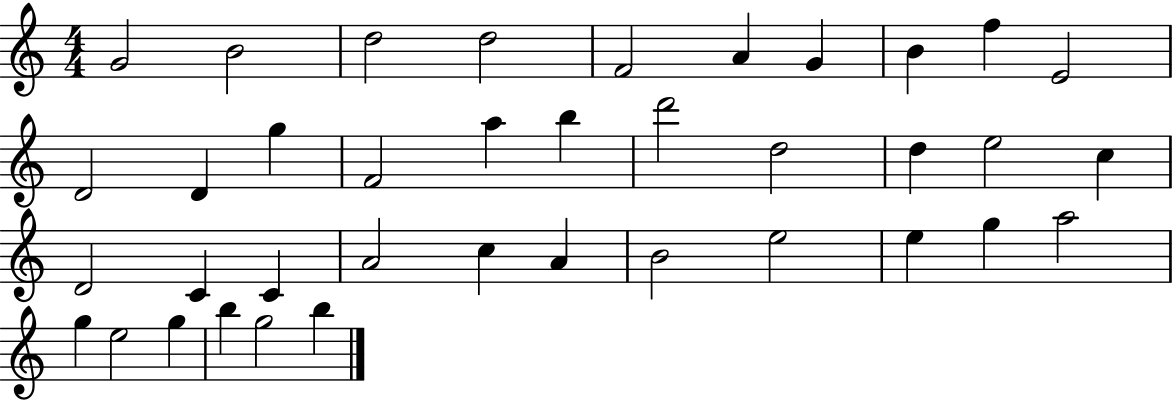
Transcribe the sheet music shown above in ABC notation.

X:1
T:
M:4/4
L:1/8
K:C
G4 B4 | d4 d4 | F4 A2 G2 | B2 f2 E4 |
D4 D2 g2 | F4 a2 b2 | d'4 d4 | d2 e4 c2 |
D4 C2 C2 | A4 c2 A2 | B4 e4 | e2 g2 a4 |
g2 e4 g2 | b2 g4 b2 |]